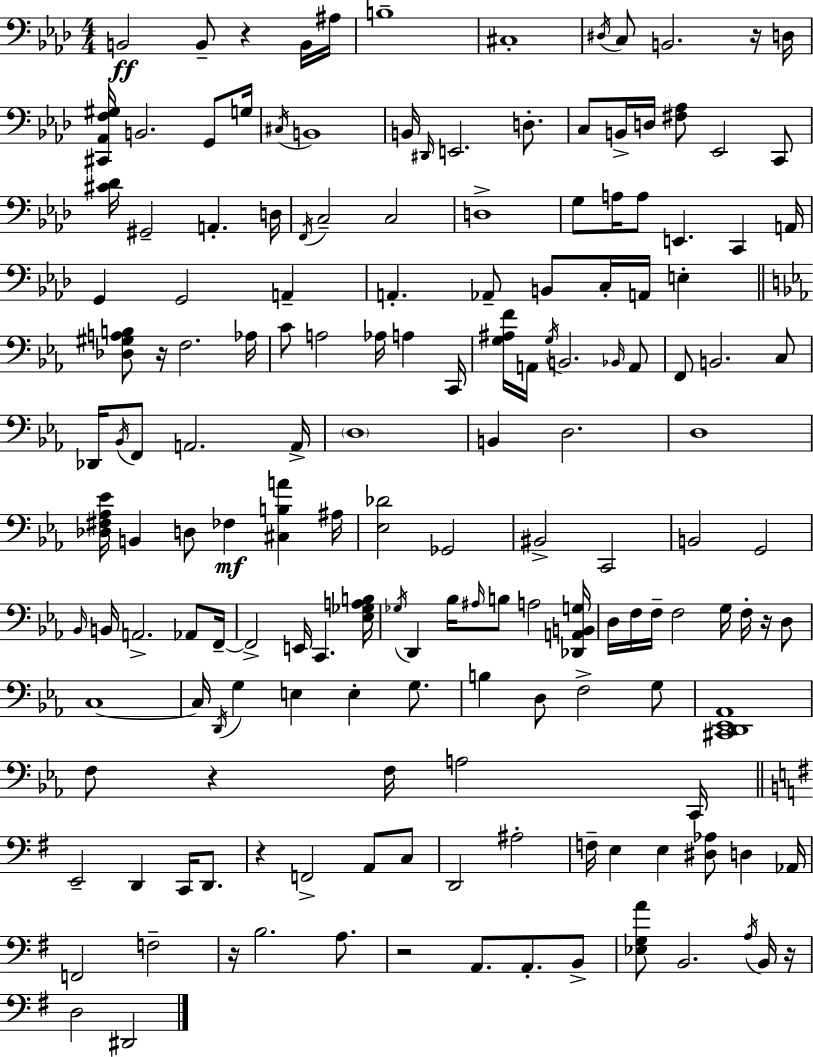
B2/h B2/e R/q B2/s A#3/s B3/w C#3/w {D#3/s} C3/e B2/h. R/s D3/s [C#2,Ab2,F3,G#3]/s B2/h. G2/e G3/s {C#3/s} B2/w B2/s {D#2/s} E2/h. D3/e. C3/e B2/s D3/s [F#3,Ab3]/e Eb2/h C2/e [C#4,Db4]/s G#2/h A2/q. D3/s {F2/s} C3/h C3/h D3/w G3/e A3/s A3/e E2/q. C2/q A2/s G2/q G2/h A2/q A2/q. Ab2/e B2/e C3/s A2/s E3/q [Db3,G#3,A3,B3]/e R/s F3/h. Ab3/s C4/e A3/h Ab3/s A3/q C2/s [G3,A#3,F4]/s A2/s {G3/s} B2/h. {Bb2/s} A2/e F2/e B2/h. C3/e Db2/s {Bb2/s} F2/e A2/h. A2/s D3/w B2/q D3/h. D3/w [Db3,F#3,Ab3,Eb4]/s B2/q D3/e Fb3/q [C#3,B3,A4]/q A#3/s [Eb3,Db4]/h Gb2/h B#2/h C2/h B2/h G2/h {Bb2/s} B2/s A2/h. Ab2/e F2/s F2/h E2/s C2/q. [Eb3,Gb3,A3,B3]/s {Gb3/s} D2/q Bb3/s {A#3/s} B3/e A3/h [Db2,A2,B2,G3]/s D3/s F3/s F3/s F3/h G3/s F3/s R/s D3/e C3/w C3/s {D2/s} G3/q E3/q E3/q G3/e. B3/q D3/e F3/h G3/e [C#2,D2,Eb2,Ab2]/w F3/e R/q F3/s A3/h C2/s E2/h D2/q C2/s D2/e. R/q F2/h A2/e C3/e D2/h A#3/h F3/s E3/q E3/q [D#3,Ab3]/e D3/q Ab2/s F2/h F3/h R/s B3/h. A3/e. R/h A2/e. A2/e. B2/e [Eb3,G3,A4]/e B2/h. {A3/s} B2/s R/s D3/h D#2/h